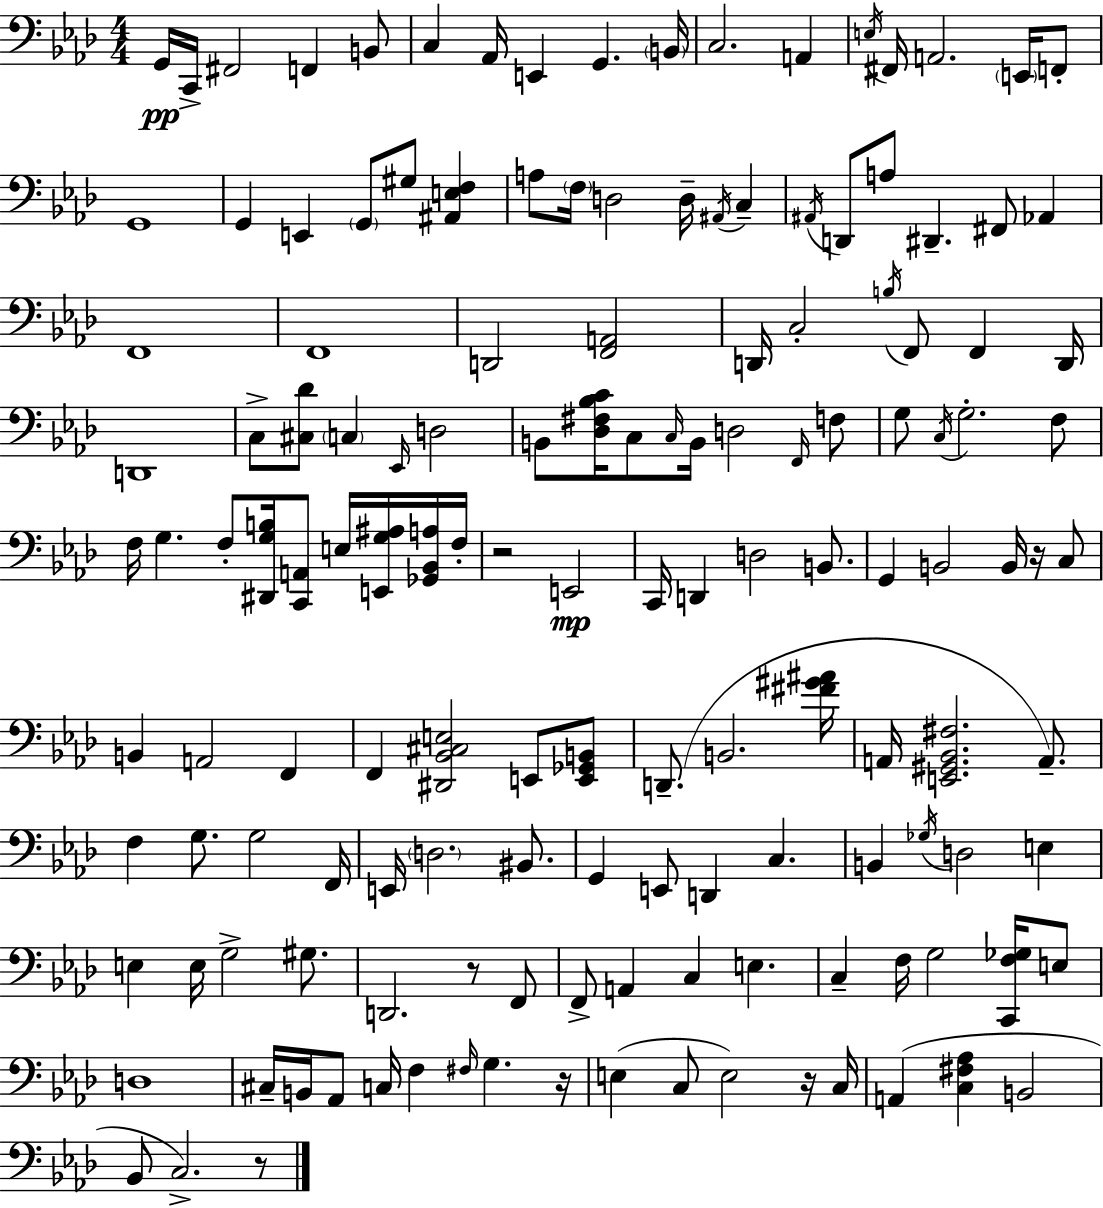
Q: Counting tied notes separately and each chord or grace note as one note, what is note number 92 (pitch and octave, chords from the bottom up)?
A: A2